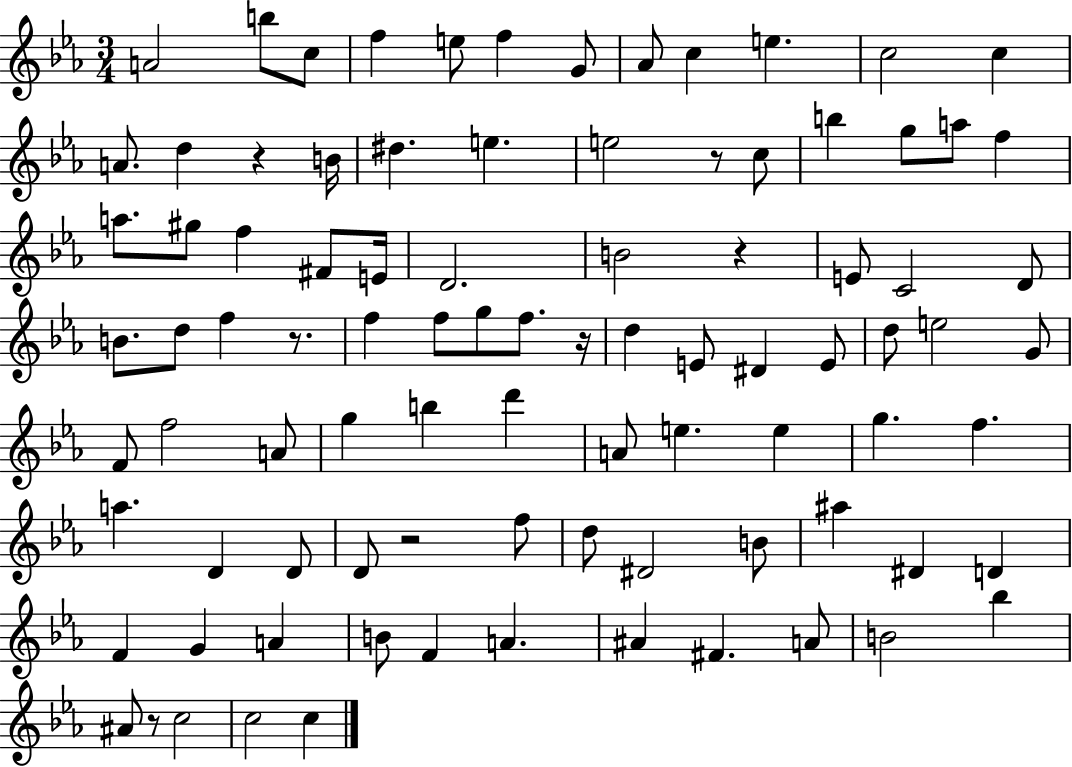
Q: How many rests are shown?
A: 7